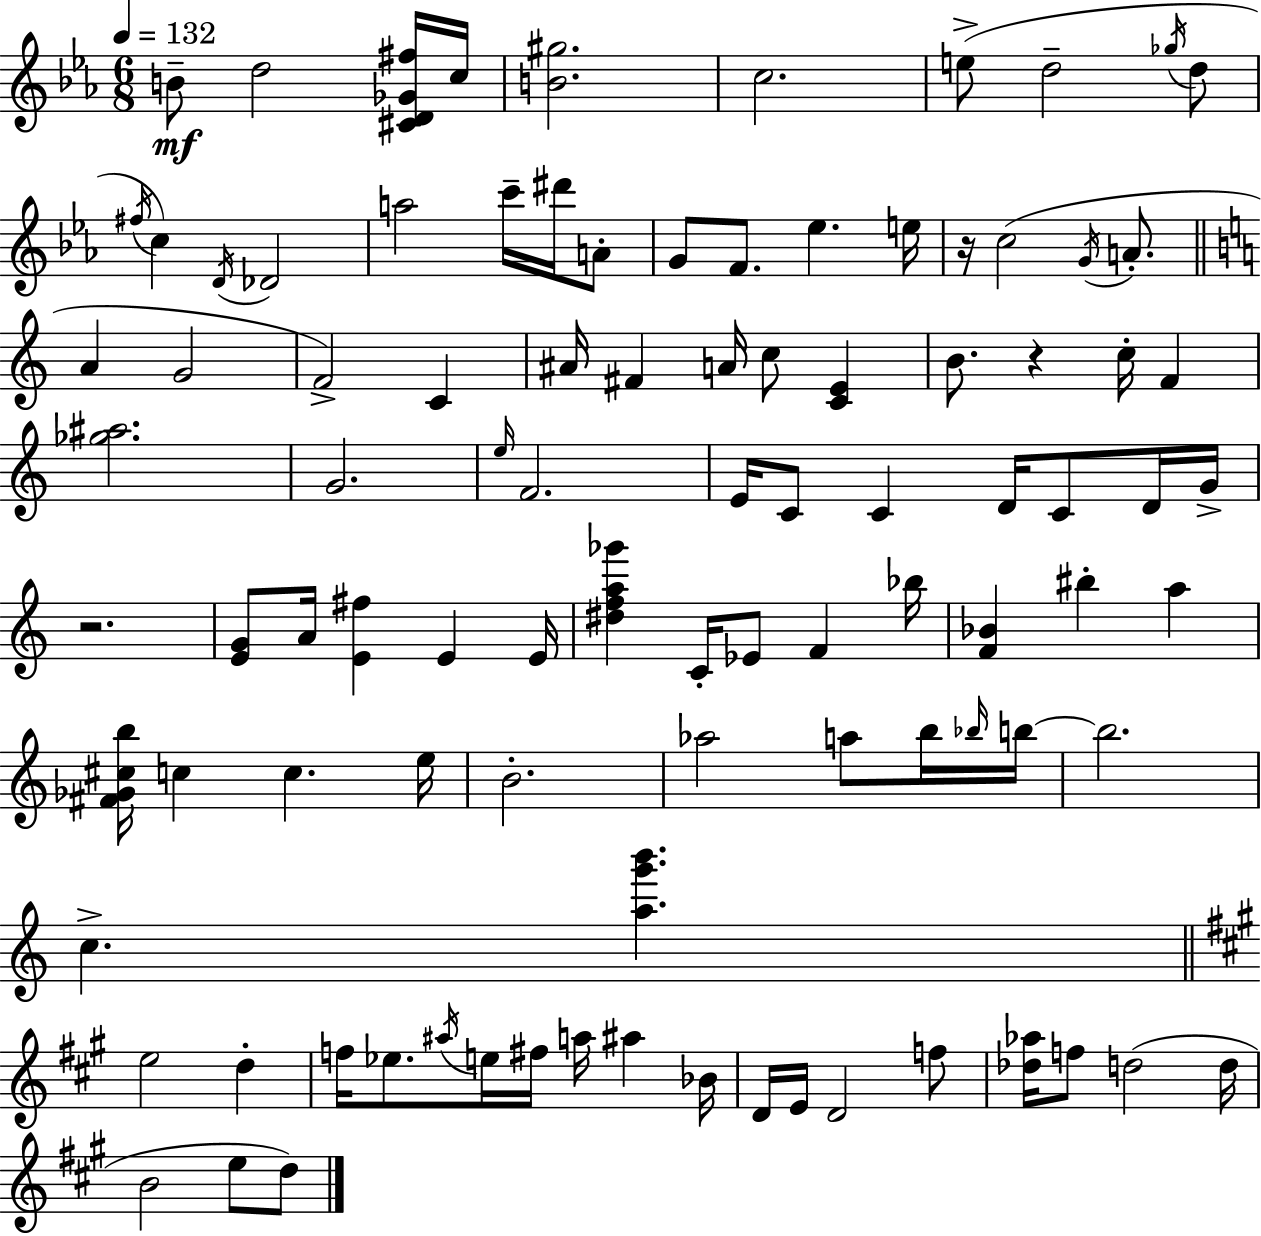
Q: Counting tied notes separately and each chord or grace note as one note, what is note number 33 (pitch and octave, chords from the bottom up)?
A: C5